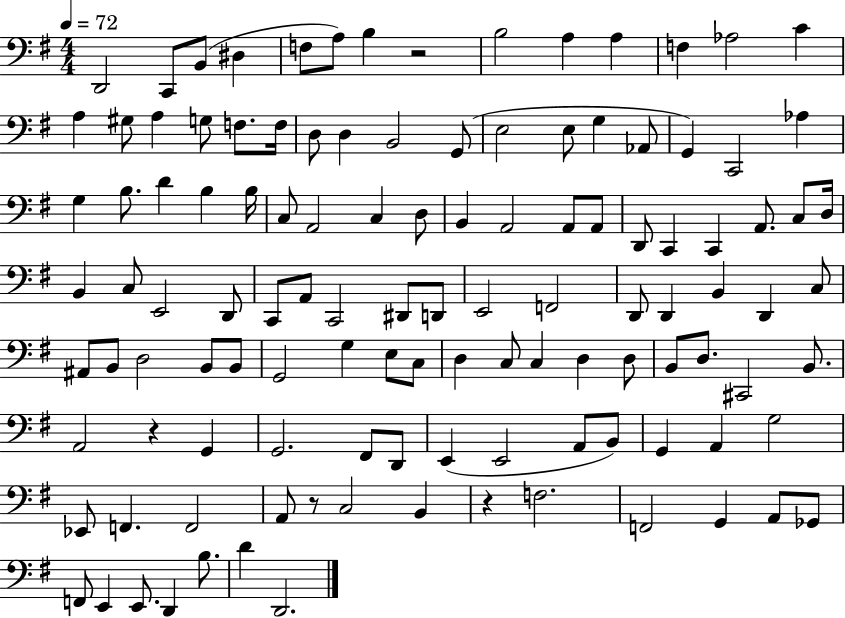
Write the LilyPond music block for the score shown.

{
  \clef bass
  \numericTimeSignature
  \time 4/4
  \key g \major
  \tempo 4 = 72
  d,2 c,8 b,8( dis4 | f8 a8) b4 r2 | b2 a4 a4 | f4 aes2 c'4 | \break a4 gis8 a4 g8 f8. f16 | d8 d4 b,2 g,8( | e2 e8 g4 aes,8 | g,4) c,2 aes4 | \break g4 b8. d'4 b4 b16 | c8 a,2 c4 d8 | b,4 a,2 a,8 a,8 | d,8 c,4 c,4 a,8. c8 d16 | \break b,4 c8 e,2 d,8 | c,8 a,8 c,2 dis,8 d,8 | e,2 f,2 | d,8 d,4 b,4 d,4 c8 | \break ais,8 b,8 d2 b,8 b,8 | g,2 g4 e8 c8 | d4 c8 c4 d4 d8 | b,8 d8. cis,2 b,8. | \break a,2 r4 g,4 | g,2. fis,8 d,8 | e,4( e,2 a,8 b,8) | g,4 a,4 g2 | \break ees,8 f,4. f,2 | a,8 r8 c2 b,4 | r4 f2. | f,2 g,4 a,8 ges,8 | \break f,8 e,4 e,8. d,4 b8. | d'4 d,2. | \bar "|."
}